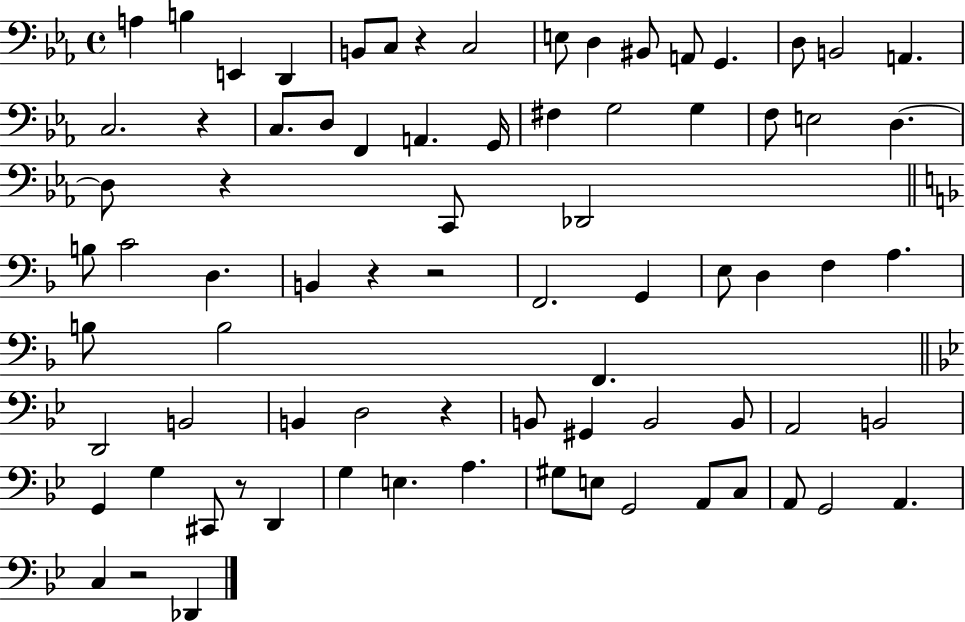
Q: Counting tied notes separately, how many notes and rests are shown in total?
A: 78